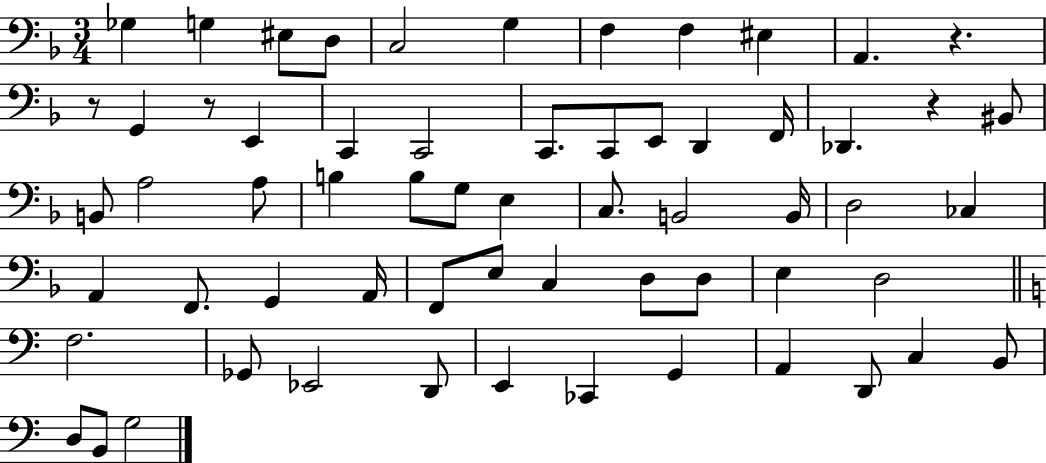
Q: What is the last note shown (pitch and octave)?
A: G3